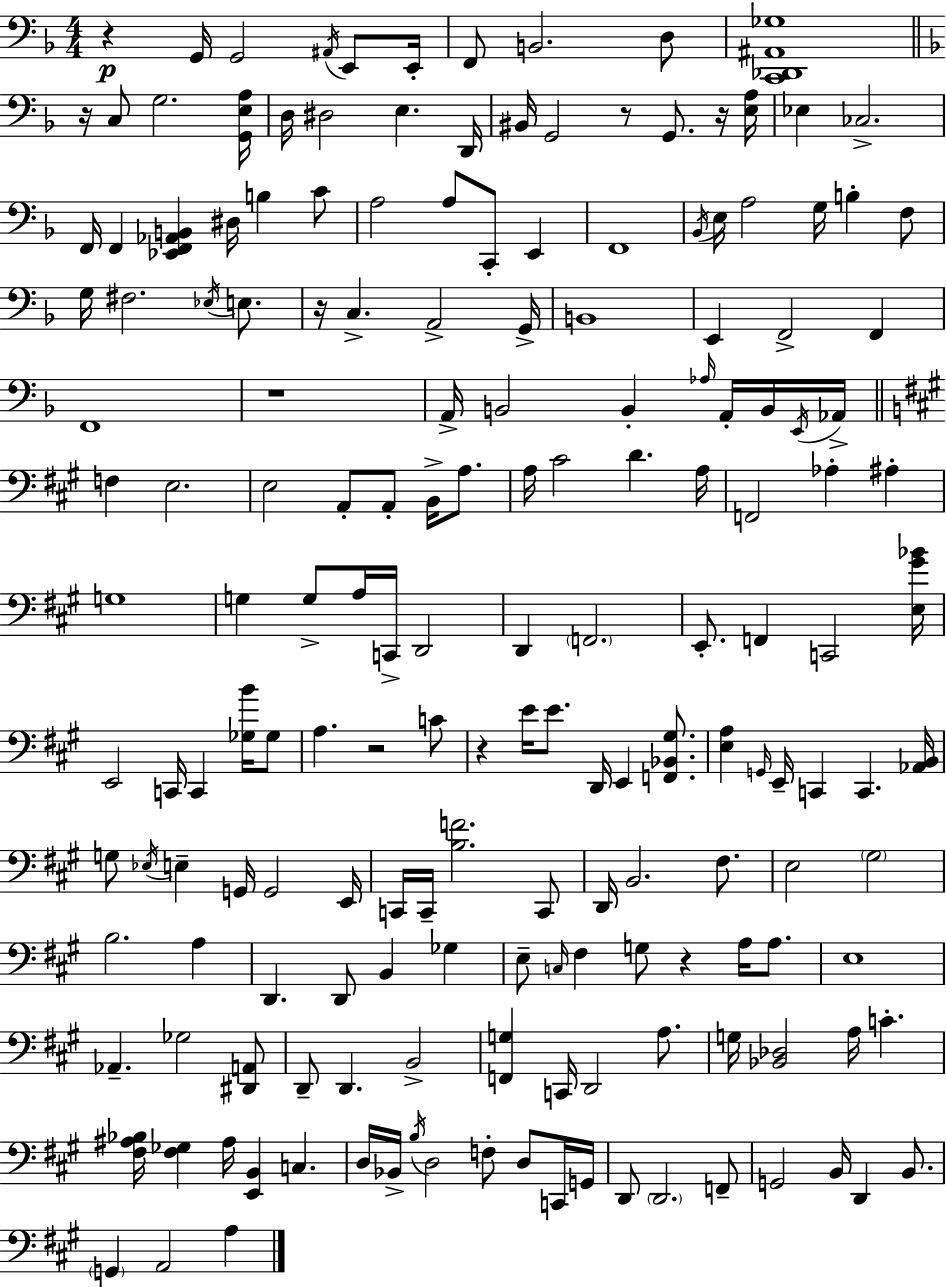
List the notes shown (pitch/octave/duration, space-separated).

R/q G2/s G2/h {A#2/s} E2/e E2/s F2/e B2/h. D3/e [C2,Db2,A#2,Gb3]/w R/s C3/e G3/h. [G2,E3,A3]/s D3/s D#3/h E3/q. D2/s B#2/s G2/h R/e G2/e. R/s [E3,A3]/s Eb3/q Cb3/h. F2/s F2/q [Eb2,F2,Ab2,B2]/q D#3/s B3/q C4/e A3/h A3/e C2/e E2/q F2/w {Bb2/s} E3/s A3/h G3/s B3/q F3/e G3/s F#3/h. {Eb3/s} E3/e. R/s C3/q. A2/h G2/s B2/w E2/q F2/h F2/q F2/w R/w A2/s B2/h B2/q {Ab3/s} A2/s B2/s {E2/s} Ab2/s F3/q E3/h. E3/h A2/e A2/e B2/s A3/e. A3/s C#4/h D4/q. A3/s F2/h Ab3/q A#3/q G3/w G3/q G3/e A3/s C2/s D2/h D2/q F2/h. E2/e. F2/q C2/h [E3,G#4,Bb4]/s E2/h C2/s C2/q [Gb3,B4]/s Gb3/e A3/q. R/h C4/e R/q E4/s E4/e. D2/s E2/q [F2,Bb2,G#3]/e. [E3,A3]/q {G2/s} E2/s C2/q C2/q. [Ab2,B2]/s G3/e {Eb3/s} E3/q G2/s G2/h E2/s C2/s C2/s [B3,F4]/h. C2/e D2/s B2/h. F#3/e. E3/h G#3/h B3/h. A3/q D2/q. D2/e B2/q Gb3/q E3/e {C3/s} F#3/q G3/e R/q A3/s A3/e. E3/w Ab2/q. Gb3/h [D#2,A2]/e D2/e D2/q. B2/h [F2,G3]/q C2/s D2/h A3/e. G3/s [Bb2,Db3]/h A3/s C4/q. [F#3,A#3,Bb3]/s [F#3,Gb3]/q A#3/s [E2,B2]/q C3/q. D3/s Bb2/s {B3/s} D3/h F3/e D3/e C2/s G2/s D2/e D2/h. F2/e G2/h B2/s D2/q B2/e. G2/q A2/h A3/q